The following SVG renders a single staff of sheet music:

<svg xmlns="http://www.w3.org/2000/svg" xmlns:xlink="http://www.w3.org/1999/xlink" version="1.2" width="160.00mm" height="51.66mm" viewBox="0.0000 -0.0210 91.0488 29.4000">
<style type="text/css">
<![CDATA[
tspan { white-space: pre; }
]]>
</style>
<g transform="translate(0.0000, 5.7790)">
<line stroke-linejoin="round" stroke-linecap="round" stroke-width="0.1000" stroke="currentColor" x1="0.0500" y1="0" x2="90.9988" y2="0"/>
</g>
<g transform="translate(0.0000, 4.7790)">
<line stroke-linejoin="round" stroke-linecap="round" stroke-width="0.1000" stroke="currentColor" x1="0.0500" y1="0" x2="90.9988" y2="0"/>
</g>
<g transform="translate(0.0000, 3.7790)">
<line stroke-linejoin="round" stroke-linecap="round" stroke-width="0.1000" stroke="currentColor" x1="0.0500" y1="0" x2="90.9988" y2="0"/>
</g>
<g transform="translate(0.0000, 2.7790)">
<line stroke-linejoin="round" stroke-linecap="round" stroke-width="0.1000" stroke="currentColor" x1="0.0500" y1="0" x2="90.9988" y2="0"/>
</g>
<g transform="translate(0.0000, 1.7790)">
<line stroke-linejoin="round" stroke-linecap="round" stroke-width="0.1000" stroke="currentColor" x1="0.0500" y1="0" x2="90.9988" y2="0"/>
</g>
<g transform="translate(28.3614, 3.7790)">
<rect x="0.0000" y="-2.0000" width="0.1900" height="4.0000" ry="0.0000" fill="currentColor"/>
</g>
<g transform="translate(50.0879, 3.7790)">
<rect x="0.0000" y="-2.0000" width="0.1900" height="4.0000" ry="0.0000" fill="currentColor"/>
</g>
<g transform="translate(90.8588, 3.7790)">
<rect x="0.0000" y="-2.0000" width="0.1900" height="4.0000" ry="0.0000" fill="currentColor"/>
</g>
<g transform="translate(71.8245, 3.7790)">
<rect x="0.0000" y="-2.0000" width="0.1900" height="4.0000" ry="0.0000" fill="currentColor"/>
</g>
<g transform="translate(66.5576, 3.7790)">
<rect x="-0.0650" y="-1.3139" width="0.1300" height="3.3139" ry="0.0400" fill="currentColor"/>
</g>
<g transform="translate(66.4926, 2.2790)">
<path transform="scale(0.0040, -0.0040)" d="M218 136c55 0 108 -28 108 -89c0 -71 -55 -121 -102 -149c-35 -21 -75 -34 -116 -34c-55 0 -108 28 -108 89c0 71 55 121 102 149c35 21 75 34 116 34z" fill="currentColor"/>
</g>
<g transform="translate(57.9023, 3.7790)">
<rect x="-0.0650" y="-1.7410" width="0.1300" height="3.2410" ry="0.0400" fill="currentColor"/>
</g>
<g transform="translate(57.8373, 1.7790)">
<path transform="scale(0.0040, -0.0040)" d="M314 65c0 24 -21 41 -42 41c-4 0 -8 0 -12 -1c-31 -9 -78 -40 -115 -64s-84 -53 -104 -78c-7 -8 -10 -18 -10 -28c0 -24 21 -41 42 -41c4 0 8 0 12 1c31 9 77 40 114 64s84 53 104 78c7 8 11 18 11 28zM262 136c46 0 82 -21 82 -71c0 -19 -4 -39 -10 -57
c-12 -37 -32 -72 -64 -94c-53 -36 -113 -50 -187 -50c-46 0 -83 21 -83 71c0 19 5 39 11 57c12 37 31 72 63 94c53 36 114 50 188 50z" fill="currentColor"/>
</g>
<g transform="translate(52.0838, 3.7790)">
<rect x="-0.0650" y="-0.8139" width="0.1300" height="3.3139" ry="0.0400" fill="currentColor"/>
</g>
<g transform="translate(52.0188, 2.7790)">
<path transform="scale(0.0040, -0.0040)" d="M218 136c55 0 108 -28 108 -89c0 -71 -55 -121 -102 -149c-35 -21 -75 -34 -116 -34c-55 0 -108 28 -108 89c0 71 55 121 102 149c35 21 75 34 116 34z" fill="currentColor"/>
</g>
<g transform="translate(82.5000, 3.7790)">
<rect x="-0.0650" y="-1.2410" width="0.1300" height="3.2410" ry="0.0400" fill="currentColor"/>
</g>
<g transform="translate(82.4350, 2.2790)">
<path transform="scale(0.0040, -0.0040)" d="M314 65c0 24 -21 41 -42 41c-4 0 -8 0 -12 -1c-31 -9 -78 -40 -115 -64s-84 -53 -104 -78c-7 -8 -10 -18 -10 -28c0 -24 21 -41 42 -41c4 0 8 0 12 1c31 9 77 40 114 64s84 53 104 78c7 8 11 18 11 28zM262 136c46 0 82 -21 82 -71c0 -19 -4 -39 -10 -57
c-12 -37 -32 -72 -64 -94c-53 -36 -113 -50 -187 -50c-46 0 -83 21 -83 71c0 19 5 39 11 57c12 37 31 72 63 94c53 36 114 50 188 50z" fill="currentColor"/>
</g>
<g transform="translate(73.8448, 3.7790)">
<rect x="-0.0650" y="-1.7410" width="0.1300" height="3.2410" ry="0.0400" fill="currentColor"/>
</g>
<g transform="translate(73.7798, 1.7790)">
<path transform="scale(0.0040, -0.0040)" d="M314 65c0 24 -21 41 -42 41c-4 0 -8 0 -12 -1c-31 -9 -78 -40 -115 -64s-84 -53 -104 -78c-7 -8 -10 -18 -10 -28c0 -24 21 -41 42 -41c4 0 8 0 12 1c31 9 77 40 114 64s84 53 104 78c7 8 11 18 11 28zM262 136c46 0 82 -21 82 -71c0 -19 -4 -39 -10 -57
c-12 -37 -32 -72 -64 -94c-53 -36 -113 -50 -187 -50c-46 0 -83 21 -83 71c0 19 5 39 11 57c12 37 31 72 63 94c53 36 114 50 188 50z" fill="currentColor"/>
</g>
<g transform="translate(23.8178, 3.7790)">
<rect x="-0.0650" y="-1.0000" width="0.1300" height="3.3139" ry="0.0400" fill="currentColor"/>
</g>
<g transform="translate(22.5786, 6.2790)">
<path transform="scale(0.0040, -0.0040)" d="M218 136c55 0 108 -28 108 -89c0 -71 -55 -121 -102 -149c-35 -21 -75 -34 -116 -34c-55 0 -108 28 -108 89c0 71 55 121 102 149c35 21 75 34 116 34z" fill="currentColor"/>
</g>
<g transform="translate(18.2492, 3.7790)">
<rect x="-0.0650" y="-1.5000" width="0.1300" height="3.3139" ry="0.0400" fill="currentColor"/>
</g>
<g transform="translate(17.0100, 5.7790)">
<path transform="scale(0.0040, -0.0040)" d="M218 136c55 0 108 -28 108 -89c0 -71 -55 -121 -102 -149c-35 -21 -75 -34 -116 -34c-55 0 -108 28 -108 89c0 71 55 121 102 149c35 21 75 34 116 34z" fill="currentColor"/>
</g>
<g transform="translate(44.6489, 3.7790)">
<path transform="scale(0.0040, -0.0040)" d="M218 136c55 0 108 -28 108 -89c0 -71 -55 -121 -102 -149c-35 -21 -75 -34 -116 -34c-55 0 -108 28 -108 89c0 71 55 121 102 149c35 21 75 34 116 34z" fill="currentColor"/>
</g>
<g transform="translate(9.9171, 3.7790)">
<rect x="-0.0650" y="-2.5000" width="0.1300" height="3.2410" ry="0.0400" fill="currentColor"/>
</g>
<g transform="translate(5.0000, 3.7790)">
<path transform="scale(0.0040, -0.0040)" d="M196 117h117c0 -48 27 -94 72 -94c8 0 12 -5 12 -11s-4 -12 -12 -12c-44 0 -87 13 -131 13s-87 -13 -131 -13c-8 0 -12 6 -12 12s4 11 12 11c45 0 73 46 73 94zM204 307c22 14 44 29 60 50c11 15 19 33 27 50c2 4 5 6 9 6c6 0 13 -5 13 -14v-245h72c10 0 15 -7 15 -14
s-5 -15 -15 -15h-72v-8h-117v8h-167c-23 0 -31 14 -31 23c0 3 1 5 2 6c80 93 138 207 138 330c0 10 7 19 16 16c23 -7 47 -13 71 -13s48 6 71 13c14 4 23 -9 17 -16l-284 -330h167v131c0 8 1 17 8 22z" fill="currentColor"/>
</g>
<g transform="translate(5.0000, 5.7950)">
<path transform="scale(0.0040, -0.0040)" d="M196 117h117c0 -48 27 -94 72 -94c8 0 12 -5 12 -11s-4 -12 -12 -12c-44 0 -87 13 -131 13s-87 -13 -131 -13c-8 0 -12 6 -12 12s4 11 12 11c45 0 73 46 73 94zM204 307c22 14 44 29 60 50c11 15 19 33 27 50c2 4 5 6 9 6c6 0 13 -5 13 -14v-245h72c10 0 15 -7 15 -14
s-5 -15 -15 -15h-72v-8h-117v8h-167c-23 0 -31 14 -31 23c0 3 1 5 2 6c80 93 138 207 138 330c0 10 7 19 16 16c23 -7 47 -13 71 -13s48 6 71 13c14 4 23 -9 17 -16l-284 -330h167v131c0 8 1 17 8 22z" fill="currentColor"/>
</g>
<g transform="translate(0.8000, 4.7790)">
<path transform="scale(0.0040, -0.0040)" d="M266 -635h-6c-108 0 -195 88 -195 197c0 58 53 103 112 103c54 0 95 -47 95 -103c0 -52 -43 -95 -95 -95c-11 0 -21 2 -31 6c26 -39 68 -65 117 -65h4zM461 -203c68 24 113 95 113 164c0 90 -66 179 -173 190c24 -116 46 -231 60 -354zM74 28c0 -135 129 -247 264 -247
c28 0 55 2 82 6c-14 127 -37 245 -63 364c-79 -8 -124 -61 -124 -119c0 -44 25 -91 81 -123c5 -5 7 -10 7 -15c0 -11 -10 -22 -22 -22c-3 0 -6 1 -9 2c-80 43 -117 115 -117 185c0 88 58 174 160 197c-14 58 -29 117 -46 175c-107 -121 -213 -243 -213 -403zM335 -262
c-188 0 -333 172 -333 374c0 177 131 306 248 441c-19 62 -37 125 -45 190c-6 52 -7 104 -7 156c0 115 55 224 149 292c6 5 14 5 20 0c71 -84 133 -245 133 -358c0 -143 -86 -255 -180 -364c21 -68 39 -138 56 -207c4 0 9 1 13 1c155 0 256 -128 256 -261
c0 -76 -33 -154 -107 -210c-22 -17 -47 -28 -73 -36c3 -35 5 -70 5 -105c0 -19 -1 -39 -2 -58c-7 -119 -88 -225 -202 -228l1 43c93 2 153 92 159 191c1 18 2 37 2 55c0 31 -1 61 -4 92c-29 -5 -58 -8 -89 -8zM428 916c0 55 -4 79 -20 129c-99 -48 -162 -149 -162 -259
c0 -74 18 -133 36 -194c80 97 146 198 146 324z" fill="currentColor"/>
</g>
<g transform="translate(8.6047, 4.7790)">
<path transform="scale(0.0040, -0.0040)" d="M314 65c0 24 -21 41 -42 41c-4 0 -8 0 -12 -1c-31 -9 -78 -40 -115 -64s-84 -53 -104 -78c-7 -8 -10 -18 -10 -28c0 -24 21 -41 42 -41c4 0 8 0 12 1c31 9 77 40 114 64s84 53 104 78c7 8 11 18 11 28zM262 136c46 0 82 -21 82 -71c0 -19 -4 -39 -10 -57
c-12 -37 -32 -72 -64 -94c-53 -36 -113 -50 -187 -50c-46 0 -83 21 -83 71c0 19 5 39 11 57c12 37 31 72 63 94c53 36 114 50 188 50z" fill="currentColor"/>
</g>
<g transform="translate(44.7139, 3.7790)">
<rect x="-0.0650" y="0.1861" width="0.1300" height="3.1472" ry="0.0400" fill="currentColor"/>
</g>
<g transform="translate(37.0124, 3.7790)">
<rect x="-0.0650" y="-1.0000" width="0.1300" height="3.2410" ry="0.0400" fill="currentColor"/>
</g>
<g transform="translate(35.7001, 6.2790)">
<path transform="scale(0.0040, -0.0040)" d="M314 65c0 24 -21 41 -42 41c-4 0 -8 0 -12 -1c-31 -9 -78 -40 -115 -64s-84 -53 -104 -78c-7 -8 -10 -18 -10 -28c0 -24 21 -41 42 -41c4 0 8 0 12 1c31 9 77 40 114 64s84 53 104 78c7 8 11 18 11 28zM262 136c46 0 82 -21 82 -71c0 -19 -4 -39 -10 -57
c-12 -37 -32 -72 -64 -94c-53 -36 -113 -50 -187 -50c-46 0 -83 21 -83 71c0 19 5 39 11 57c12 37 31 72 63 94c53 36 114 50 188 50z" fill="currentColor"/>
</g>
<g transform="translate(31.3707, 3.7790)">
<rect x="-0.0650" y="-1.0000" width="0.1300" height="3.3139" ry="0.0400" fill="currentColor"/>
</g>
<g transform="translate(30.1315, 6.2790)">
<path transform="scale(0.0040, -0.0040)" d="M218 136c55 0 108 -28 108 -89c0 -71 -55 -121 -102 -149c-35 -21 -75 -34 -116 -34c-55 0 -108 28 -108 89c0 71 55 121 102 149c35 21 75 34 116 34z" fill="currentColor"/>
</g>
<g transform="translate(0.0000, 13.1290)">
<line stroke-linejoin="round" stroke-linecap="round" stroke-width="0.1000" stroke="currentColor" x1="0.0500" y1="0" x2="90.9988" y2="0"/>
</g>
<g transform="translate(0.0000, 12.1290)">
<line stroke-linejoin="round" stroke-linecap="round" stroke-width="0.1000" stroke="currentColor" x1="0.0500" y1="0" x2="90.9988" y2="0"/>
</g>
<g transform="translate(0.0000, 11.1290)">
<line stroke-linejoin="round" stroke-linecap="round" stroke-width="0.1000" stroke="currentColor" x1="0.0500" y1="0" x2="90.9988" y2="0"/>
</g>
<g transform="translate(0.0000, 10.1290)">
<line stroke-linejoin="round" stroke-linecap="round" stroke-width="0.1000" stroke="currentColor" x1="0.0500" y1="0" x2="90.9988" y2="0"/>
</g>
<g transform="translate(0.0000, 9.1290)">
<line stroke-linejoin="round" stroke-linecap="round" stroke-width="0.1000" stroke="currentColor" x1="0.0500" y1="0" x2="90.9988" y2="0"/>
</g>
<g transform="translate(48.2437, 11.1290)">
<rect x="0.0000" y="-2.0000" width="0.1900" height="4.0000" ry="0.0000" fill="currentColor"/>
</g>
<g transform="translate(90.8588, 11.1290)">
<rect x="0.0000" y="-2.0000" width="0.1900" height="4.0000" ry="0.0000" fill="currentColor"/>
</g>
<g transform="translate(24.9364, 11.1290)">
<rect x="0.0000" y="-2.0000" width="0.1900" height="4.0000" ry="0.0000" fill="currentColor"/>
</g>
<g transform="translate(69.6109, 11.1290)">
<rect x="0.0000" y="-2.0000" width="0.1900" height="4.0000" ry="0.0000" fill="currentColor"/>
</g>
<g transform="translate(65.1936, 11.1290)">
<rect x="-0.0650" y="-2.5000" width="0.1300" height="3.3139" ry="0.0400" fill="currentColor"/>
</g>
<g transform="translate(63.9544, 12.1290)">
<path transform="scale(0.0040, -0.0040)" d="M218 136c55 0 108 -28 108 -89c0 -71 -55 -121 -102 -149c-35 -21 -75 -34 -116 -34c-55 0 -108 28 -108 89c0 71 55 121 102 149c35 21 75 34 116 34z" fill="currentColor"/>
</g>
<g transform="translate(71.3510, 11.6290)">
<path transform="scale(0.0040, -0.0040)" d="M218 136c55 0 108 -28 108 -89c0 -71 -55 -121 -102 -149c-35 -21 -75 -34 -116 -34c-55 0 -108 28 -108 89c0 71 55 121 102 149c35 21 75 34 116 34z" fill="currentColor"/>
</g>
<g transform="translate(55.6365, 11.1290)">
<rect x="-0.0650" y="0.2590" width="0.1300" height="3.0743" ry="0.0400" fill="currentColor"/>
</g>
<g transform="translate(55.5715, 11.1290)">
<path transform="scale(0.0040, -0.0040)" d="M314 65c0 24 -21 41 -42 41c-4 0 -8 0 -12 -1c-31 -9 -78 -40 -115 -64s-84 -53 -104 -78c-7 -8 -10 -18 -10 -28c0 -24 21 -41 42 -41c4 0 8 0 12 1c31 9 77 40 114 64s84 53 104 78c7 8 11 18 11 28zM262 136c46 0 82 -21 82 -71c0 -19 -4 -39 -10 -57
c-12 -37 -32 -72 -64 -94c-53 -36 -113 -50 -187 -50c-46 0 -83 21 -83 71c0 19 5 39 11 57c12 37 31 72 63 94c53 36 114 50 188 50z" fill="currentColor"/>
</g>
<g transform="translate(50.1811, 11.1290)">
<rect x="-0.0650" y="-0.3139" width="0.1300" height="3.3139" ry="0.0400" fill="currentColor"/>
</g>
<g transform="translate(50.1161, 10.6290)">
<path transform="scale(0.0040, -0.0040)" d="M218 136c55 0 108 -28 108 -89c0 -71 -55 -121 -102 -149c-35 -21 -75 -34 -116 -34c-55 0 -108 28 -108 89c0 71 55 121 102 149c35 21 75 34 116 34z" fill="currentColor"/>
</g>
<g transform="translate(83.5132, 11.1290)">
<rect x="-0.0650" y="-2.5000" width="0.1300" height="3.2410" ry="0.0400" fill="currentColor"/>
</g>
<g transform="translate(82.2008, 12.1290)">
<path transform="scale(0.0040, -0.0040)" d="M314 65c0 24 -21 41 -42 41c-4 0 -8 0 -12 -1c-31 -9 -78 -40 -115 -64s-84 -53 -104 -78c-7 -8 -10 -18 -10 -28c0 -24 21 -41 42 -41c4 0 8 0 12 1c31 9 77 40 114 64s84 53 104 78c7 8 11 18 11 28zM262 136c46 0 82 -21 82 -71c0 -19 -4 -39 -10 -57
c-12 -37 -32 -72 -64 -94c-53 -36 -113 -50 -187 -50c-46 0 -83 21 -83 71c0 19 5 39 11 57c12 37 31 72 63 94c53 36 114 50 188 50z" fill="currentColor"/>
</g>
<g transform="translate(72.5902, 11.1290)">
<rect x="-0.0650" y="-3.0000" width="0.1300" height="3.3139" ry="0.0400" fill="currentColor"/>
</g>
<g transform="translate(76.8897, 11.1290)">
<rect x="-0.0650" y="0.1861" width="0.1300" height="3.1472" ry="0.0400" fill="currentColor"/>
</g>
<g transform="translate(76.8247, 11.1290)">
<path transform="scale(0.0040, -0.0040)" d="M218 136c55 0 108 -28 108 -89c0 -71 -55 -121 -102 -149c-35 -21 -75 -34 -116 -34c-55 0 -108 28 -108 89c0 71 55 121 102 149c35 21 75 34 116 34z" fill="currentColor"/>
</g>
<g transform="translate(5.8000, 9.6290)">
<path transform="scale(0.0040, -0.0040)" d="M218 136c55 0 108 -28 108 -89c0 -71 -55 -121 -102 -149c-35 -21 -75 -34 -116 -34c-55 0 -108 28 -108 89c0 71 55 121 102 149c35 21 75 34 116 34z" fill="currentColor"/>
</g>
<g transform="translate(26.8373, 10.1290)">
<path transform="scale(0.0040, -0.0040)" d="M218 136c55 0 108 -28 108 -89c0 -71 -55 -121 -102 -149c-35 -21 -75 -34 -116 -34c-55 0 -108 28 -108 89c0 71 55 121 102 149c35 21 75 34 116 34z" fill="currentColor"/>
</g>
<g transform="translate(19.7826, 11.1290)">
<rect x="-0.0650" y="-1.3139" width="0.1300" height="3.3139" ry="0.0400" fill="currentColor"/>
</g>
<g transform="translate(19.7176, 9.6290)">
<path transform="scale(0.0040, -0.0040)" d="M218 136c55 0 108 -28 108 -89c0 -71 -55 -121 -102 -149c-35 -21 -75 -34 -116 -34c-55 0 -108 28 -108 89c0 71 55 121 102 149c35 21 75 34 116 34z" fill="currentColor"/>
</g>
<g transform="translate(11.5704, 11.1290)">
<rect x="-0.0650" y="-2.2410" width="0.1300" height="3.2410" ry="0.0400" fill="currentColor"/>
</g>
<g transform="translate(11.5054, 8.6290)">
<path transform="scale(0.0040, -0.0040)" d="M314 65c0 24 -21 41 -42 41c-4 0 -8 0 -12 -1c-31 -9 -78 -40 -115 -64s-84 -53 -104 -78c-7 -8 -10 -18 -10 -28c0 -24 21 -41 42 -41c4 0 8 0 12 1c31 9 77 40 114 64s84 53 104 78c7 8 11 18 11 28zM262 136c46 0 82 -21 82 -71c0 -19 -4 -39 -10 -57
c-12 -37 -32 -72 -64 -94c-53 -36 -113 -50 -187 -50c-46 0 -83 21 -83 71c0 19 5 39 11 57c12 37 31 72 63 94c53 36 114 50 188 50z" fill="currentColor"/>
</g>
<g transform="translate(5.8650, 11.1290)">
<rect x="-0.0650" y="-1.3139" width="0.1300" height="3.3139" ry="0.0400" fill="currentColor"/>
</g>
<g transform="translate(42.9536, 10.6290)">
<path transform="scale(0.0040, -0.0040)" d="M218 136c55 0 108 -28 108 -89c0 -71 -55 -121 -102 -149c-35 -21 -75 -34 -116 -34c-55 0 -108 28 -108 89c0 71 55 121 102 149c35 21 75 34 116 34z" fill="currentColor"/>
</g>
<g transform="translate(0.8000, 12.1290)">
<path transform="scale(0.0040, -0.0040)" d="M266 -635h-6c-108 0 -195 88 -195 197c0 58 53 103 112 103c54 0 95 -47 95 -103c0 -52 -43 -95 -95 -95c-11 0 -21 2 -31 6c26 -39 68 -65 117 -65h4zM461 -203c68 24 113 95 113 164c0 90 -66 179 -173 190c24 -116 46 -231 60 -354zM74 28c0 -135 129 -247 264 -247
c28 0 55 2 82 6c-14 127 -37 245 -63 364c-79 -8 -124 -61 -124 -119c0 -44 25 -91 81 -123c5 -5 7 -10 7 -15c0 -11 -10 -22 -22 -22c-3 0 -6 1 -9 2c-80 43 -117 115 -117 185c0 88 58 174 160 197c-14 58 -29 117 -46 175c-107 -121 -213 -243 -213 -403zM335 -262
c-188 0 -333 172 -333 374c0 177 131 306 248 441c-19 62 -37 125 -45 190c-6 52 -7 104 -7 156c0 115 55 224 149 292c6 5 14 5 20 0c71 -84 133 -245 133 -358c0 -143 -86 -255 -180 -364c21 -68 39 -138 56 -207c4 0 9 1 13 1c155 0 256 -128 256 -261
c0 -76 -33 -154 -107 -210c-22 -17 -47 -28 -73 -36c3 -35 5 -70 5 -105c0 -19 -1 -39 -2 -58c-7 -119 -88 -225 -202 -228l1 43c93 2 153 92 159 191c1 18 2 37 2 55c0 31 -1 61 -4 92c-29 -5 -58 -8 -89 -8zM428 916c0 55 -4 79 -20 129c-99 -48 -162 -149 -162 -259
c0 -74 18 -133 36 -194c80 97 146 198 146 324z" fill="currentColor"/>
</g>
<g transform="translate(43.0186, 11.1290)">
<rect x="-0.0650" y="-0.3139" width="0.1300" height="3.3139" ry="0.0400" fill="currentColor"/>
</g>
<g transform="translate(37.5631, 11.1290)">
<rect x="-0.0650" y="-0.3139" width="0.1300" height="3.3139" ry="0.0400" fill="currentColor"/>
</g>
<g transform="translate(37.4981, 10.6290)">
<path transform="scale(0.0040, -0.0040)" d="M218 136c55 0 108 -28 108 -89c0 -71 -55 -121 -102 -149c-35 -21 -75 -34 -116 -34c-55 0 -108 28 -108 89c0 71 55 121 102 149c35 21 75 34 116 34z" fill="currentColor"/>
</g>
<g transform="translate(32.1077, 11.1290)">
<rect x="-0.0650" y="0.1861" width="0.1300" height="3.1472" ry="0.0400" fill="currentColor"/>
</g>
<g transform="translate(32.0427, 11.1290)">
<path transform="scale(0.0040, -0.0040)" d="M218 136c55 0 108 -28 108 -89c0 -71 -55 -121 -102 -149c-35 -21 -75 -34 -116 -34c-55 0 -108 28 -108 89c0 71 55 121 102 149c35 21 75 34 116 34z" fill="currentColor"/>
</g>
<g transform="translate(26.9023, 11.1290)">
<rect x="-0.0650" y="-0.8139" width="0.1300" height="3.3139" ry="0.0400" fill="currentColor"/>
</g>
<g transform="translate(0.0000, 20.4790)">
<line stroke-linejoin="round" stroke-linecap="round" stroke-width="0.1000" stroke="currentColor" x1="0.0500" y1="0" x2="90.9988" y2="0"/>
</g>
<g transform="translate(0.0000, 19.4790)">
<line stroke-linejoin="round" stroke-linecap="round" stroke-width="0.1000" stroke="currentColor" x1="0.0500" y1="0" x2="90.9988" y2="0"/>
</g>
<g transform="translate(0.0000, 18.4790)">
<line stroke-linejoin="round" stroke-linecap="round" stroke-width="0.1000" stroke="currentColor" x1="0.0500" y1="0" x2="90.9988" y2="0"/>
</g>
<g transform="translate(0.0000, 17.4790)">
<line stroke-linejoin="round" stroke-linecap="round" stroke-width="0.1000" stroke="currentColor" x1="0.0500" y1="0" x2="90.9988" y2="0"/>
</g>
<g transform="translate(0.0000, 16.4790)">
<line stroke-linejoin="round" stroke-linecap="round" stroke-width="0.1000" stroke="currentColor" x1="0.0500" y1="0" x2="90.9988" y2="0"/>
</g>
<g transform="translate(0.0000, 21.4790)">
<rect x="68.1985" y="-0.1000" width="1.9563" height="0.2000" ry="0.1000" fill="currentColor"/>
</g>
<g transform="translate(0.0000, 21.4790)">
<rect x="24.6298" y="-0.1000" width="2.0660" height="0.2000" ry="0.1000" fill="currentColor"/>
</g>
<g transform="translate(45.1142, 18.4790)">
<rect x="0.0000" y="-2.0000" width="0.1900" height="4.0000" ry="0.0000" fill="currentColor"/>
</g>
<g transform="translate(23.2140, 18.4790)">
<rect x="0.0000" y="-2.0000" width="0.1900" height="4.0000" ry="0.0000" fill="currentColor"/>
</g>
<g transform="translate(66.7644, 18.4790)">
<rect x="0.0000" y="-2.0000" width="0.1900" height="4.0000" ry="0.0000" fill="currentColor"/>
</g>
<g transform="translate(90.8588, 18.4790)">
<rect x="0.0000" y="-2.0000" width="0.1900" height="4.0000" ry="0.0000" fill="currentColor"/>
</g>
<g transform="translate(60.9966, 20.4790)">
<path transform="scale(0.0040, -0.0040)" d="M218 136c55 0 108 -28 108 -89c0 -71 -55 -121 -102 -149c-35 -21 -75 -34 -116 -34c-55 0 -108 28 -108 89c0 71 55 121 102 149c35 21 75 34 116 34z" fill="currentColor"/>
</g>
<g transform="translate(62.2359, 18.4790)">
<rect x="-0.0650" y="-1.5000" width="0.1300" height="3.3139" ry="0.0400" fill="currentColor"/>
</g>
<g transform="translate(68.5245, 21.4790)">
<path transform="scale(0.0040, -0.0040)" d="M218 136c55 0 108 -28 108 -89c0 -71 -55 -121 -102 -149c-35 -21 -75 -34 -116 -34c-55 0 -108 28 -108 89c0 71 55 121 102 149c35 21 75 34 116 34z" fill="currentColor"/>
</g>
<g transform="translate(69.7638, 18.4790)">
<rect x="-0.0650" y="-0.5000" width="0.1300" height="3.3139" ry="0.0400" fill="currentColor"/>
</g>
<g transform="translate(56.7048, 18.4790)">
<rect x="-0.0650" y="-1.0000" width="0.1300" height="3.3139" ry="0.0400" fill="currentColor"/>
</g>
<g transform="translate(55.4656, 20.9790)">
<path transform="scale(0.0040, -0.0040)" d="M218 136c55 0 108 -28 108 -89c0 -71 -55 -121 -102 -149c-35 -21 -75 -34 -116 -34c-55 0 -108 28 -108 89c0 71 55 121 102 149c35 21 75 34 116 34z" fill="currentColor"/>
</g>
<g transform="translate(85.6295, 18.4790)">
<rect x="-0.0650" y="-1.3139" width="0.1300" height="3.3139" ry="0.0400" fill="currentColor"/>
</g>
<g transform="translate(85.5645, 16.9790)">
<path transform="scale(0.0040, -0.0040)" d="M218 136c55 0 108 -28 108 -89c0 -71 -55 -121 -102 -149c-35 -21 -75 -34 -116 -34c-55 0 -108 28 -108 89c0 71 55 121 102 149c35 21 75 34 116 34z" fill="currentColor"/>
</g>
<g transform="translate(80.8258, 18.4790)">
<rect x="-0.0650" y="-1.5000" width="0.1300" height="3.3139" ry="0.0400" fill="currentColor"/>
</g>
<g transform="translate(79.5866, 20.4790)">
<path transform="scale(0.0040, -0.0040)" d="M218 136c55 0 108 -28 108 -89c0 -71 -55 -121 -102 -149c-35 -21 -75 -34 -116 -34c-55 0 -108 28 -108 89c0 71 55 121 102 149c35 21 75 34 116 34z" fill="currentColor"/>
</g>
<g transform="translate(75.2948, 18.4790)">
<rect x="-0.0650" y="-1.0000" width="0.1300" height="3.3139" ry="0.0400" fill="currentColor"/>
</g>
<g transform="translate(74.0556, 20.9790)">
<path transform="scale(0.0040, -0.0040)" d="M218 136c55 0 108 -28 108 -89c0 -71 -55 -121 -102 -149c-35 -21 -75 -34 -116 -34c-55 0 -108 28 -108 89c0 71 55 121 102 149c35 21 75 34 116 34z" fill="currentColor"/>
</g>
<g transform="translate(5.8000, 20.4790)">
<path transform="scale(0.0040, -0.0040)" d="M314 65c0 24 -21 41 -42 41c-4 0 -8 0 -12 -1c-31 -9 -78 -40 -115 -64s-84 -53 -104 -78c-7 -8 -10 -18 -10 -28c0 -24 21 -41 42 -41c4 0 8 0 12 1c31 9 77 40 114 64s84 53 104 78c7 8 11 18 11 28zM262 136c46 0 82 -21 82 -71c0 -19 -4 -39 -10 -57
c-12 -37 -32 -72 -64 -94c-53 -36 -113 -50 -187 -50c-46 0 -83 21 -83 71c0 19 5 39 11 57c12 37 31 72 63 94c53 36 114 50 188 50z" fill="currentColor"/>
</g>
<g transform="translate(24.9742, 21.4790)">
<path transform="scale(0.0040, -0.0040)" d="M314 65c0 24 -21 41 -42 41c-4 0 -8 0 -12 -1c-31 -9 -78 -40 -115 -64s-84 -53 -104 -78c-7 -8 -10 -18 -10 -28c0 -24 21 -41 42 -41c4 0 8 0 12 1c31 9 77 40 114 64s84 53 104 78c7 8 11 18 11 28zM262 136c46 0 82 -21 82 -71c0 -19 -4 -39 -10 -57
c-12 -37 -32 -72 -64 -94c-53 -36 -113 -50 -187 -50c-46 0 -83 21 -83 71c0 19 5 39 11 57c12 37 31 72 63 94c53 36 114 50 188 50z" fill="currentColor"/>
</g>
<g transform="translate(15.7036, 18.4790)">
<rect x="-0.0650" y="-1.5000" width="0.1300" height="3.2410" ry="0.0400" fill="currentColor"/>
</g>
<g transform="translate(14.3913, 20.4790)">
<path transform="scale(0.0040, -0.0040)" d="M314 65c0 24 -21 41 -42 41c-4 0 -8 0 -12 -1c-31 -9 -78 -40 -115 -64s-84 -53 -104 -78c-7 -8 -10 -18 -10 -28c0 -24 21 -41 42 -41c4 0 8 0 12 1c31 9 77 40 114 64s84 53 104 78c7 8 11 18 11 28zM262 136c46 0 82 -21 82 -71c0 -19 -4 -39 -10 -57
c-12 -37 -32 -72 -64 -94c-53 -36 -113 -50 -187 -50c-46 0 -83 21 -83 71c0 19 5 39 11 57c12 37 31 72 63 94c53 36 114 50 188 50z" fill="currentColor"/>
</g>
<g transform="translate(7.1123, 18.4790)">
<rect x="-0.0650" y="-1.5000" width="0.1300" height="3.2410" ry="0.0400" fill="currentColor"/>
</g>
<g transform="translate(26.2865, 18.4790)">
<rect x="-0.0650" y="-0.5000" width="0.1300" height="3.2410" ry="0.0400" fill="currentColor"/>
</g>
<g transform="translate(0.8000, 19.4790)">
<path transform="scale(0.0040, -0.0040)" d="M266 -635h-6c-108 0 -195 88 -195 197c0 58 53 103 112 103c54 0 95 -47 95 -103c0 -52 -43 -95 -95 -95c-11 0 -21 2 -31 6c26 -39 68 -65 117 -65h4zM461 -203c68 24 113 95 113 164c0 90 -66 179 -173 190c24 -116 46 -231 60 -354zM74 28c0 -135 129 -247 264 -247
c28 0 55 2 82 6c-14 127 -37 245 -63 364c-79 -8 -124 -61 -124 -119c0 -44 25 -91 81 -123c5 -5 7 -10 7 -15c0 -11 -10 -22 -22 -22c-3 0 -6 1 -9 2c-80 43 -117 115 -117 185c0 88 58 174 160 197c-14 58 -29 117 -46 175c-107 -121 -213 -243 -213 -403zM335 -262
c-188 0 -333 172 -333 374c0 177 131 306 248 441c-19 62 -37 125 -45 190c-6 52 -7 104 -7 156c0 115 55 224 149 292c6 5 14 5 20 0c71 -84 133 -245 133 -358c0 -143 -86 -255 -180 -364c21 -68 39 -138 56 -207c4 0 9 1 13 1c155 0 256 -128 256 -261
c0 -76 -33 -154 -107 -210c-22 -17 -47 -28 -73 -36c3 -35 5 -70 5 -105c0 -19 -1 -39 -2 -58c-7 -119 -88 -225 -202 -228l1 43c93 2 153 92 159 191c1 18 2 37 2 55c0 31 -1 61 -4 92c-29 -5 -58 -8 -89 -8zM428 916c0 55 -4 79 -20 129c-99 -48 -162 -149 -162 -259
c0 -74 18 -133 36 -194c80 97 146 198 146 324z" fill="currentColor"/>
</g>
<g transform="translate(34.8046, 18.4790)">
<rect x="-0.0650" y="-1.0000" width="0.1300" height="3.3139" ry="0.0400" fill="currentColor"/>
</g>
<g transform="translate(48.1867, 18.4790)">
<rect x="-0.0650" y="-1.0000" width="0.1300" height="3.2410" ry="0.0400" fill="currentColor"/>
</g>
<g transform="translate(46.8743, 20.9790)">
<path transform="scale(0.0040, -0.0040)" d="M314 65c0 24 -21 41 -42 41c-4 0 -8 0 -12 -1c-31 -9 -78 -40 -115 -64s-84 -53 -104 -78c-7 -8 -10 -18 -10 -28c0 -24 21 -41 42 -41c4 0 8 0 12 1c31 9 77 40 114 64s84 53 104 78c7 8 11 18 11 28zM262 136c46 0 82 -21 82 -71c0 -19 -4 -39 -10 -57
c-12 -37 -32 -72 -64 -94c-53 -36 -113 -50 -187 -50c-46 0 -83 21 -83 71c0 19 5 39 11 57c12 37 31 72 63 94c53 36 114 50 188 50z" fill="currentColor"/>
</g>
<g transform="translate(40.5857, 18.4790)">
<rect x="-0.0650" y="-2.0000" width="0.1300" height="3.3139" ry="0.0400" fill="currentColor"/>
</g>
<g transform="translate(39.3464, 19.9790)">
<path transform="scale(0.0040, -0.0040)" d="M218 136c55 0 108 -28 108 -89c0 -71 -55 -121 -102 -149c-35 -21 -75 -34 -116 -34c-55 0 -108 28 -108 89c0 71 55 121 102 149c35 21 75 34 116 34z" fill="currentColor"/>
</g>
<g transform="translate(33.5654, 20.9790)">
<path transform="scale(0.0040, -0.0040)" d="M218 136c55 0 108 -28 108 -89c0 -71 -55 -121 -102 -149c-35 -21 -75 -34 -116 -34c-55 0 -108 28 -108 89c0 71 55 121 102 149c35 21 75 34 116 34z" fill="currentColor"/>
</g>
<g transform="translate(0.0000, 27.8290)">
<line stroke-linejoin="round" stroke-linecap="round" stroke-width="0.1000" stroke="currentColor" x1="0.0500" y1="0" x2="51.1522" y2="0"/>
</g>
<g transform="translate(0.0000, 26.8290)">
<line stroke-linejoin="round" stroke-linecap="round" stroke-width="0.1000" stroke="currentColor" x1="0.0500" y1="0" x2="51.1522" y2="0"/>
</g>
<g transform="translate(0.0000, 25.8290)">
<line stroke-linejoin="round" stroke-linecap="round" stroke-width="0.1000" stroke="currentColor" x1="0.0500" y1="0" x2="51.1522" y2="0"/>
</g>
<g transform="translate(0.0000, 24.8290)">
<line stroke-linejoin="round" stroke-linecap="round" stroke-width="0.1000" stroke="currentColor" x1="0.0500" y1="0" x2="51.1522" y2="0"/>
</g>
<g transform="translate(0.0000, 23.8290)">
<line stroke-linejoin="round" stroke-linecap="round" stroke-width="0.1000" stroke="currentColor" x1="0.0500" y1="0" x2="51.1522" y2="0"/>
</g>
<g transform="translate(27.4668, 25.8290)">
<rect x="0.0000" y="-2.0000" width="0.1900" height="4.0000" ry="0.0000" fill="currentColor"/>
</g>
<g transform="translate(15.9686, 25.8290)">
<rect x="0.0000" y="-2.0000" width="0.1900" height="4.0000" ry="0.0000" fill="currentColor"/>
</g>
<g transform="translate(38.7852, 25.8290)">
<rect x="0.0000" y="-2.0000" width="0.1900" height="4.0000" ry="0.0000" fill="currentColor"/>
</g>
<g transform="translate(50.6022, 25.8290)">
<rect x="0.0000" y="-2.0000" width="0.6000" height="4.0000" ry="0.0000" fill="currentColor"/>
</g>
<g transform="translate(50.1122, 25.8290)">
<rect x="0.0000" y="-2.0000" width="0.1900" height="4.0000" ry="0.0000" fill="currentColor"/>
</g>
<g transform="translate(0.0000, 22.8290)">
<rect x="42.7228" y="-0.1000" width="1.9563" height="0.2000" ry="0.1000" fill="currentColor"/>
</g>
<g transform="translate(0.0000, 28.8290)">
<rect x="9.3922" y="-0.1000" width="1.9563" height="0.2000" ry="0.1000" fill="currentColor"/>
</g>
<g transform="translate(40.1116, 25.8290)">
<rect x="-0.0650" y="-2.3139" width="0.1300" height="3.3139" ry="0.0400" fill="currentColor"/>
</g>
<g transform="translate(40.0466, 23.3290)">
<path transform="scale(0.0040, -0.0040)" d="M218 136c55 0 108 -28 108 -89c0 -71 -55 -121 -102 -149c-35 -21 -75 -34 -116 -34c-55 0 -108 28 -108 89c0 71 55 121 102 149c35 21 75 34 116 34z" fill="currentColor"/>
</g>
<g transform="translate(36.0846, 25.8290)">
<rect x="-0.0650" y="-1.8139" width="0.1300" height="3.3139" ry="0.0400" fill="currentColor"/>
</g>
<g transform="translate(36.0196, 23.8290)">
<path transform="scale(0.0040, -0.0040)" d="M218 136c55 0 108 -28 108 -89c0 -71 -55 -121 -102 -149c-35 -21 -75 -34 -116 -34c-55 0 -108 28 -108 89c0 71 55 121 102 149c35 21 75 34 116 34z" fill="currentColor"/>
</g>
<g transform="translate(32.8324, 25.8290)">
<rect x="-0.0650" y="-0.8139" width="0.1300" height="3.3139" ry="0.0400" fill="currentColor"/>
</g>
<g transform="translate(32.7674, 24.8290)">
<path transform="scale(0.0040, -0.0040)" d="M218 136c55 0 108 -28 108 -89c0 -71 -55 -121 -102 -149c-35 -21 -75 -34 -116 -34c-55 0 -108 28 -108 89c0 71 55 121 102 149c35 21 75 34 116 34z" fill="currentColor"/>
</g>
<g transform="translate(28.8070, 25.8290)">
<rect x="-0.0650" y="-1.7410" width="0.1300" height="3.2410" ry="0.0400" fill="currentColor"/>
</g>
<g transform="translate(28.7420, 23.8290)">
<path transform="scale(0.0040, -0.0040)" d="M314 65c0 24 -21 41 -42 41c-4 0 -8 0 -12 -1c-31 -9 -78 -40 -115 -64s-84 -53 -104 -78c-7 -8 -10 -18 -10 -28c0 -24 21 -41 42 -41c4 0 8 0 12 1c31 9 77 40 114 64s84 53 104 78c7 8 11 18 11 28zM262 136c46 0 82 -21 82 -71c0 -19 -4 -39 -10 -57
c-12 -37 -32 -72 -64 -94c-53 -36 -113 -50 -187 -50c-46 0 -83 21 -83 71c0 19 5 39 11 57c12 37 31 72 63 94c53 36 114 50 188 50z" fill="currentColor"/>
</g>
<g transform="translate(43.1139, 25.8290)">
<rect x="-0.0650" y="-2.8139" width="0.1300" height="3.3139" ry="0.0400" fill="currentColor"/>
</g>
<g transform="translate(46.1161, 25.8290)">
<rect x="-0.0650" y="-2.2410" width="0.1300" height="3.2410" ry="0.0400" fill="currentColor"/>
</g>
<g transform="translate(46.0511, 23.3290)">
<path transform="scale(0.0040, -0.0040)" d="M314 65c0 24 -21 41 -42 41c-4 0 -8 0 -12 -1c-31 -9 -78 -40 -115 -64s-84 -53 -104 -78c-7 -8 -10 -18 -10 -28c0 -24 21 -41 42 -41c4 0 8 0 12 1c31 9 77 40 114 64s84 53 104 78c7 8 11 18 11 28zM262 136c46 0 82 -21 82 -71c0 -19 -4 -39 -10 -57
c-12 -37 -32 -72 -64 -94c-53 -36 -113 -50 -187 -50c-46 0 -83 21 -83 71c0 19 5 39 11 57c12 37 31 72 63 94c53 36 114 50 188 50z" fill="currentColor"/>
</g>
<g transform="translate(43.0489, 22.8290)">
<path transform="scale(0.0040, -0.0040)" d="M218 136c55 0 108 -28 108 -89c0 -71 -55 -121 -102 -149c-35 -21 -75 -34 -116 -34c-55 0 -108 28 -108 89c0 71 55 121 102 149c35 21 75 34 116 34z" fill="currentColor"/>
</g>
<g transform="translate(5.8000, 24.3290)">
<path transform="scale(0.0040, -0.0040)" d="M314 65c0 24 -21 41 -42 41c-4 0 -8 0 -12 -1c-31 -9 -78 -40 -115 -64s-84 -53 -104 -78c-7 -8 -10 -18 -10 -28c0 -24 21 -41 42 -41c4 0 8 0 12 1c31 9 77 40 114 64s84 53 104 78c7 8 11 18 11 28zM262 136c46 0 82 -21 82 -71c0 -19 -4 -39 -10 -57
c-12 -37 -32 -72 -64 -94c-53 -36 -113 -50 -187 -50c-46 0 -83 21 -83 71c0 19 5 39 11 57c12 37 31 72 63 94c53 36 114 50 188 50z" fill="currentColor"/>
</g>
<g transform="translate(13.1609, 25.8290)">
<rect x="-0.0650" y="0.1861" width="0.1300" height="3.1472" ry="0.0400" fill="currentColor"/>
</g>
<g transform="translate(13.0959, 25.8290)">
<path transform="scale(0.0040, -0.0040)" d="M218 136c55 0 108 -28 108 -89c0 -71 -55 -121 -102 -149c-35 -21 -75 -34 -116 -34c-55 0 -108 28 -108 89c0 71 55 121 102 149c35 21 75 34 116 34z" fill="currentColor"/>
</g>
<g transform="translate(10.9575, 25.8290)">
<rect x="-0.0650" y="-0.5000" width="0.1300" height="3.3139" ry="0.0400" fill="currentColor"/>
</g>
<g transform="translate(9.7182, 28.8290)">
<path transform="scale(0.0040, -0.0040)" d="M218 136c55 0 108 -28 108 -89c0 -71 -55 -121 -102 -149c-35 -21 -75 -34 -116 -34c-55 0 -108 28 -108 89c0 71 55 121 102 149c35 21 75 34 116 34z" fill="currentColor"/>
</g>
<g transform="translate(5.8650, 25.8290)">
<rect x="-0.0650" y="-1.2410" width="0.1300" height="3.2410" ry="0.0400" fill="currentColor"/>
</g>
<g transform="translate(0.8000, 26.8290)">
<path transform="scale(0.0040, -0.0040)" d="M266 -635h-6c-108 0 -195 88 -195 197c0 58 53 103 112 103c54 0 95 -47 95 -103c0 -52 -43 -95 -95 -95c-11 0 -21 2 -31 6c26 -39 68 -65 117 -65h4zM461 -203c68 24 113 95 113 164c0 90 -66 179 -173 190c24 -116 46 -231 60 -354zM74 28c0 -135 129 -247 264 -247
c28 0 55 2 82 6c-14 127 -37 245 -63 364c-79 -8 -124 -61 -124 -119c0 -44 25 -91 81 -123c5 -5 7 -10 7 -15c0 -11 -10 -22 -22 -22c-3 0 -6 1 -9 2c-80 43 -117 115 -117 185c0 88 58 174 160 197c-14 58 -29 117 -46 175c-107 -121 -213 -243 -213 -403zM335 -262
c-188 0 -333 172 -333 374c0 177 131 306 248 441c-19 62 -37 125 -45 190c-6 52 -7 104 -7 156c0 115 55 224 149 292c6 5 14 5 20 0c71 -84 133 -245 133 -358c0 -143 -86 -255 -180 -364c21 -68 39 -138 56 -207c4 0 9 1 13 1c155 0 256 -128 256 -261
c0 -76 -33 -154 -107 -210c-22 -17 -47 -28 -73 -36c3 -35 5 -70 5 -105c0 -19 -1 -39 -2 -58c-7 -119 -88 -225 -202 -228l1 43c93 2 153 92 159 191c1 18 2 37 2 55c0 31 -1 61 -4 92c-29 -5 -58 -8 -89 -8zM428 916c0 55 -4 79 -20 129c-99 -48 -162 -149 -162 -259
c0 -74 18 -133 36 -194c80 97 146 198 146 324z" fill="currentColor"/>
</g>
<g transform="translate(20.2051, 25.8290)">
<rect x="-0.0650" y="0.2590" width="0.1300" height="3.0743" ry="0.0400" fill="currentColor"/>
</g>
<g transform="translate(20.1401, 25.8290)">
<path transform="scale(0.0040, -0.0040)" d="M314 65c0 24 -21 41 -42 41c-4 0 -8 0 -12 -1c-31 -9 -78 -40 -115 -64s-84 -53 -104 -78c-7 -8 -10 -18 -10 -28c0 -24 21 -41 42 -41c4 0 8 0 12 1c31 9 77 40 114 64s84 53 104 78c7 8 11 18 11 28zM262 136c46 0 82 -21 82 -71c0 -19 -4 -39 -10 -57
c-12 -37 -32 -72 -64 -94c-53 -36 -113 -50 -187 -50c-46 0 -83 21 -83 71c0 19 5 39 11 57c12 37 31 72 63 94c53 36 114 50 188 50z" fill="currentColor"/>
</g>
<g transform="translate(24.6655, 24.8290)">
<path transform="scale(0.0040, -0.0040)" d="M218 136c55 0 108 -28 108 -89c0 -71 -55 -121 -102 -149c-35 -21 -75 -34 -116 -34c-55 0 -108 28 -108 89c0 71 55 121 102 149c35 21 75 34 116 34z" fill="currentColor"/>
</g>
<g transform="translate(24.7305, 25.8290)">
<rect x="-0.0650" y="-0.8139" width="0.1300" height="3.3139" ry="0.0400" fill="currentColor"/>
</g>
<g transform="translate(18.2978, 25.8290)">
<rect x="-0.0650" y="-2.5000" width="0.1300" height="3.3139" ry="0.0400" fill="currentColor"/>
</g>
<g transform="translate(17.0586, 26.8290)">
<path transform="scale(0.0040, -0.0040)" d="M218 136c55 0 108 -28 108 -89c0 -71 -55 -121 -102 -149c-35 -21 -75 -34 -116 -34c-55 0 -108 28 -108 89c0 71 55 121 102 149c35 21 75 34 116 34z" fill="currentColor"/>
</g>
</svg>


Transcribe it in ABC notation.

X:1
T:
M:4/4
L:1/8
K:C
G4 E2 D2 | D2 D4 B2 | d2 f4 e2 | f4 e4 |
e2 g4 e2 | d2 B2 c2 c2 | c2 B4 G2 | A2 B2 G4 |
E4 E4 | C4 D2 F2 | D4 D2 E2 | C2 D2 E2 e2 |
e4 C2 B2 | G2 B4 d2 | f4 d2 f2 | g2 a2 g4 |]